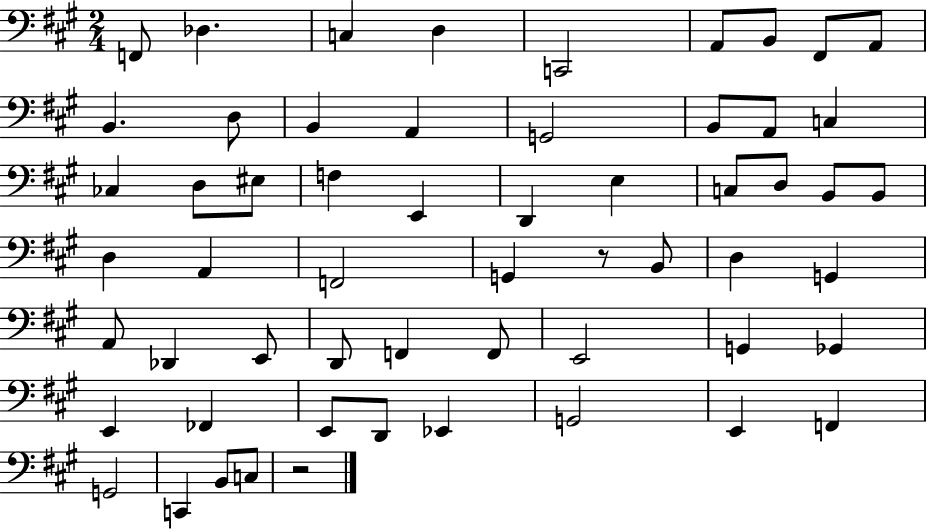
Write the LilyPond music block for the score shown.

{
  \clef bass
  \numericTimeSignature
  \time 2/4
  \key a \major
  f,8 des4. | c4 d4 | c,2 | a,8 b,8 fis,8 a,8 | \break b,4. d8 | b,4 a,4 | g,2 | b,8 a,8 c4 | \break ces4 d8 eis8 | f4 e,4 | d,4 e4 | c8 d8 b,8 b,8 | \break d4 a,4 | f,2 | g,4 r8 b,8 | d4 g,4 | \break a,8 des,4 e,8 | d,8 f,4 f,8 | e,2 | g,4 ges,4 | \break e,4 fes,4 | e,8 d,8 ees,4 | g,2 | e,4 f,4 | \break g,2 | c,4 b,8 c8 | r2 | \bar "|."
}